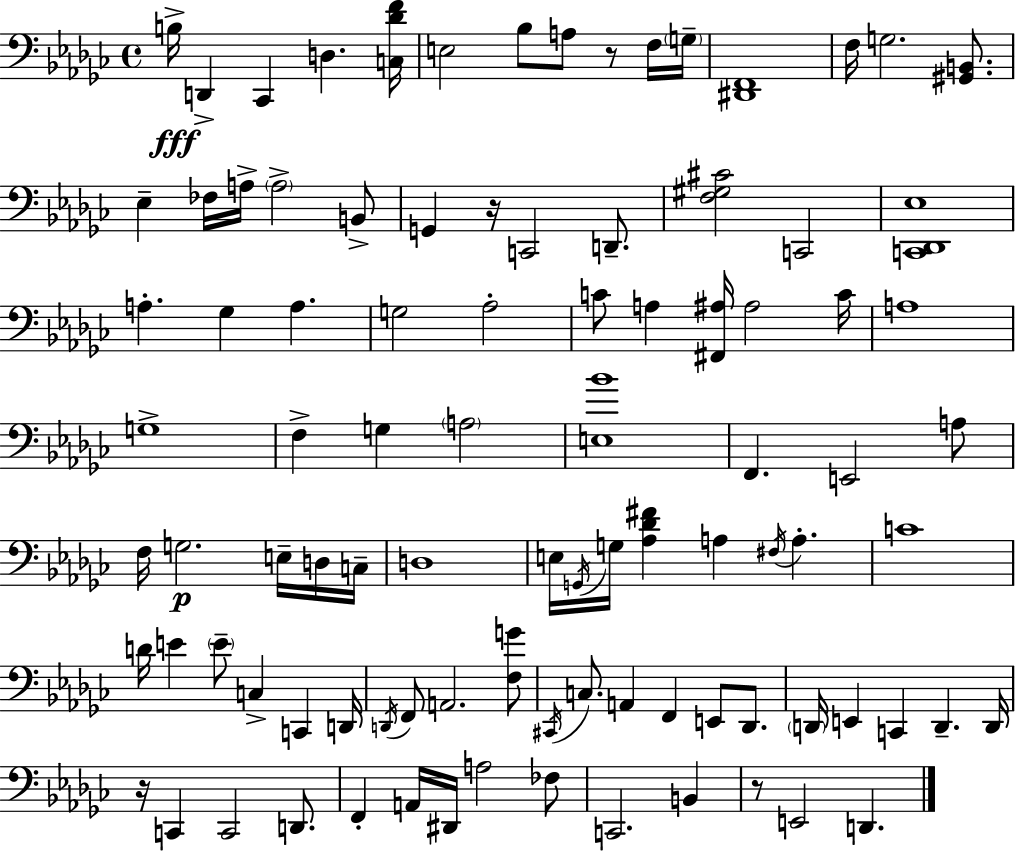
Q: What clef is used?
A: bass